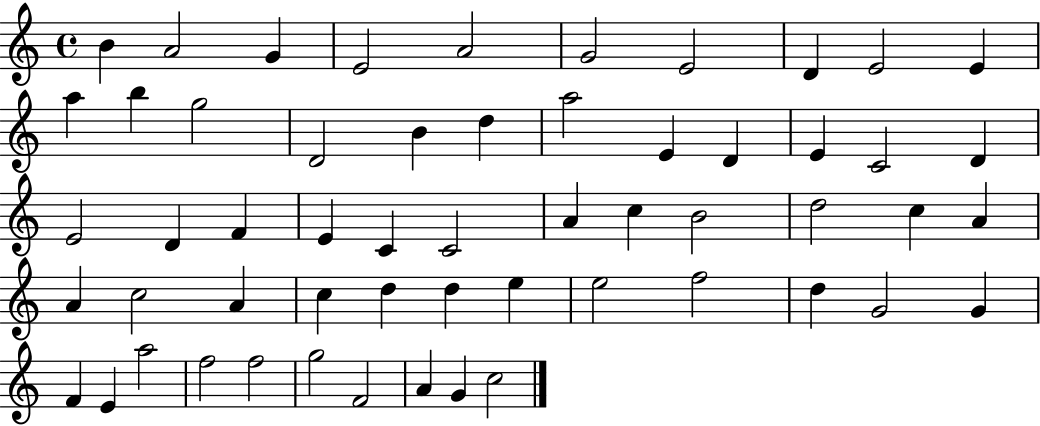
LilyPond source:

{
  \clef treble
  \time 4/4
  \defaultTimeSignature
  \key c \major
  b'4 a'2 g'4 | e'2 a'2 | g'2 e'2 | d'4 e'2 e'4 | \break a''4 b''4 g''2 | d'2 b'4 d''4 | a''2 e'4 d'4 | e'4 c'2 d'4 | \break e'2 d'4 f'4 | e'4 c'4 c'2 | a'4 c''4 b'2 | d''2 c''4 a'4 | \break a'4 c''2 a'4 | c''4 d''4 d''4 e''4 | e''2 f''2 | d''4 g'2 g'4 | \break f'4 e'4 a''2 | f''2 f''2 | g''2 f'2 | a'4 g'4 c''2 | \break \bar "|."
}